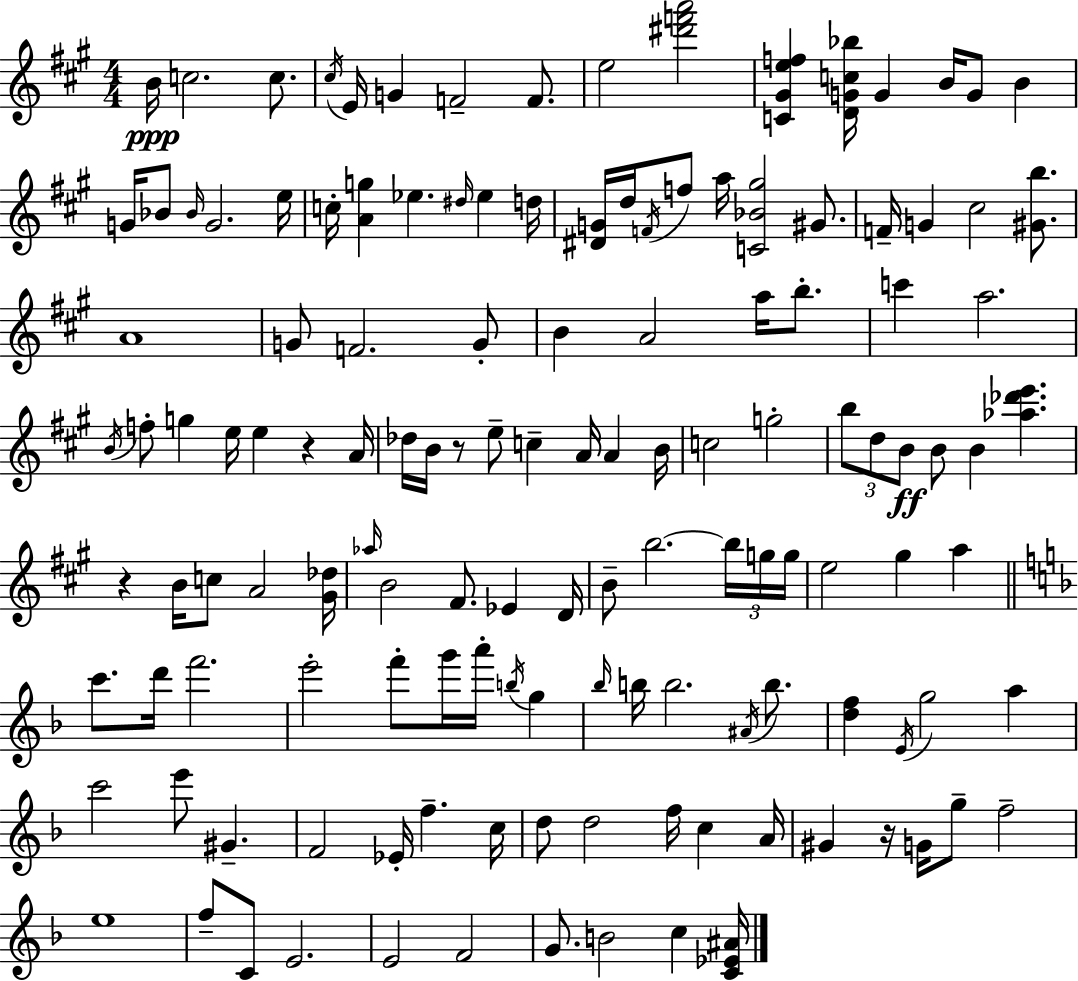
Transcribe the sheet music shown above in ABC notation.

X:1
T:
M:4/4
L:1/8
K:A
!ppp!B/2 =c6 =c3/2 | {/c/2} E/2 =G2 !tenuto!=F4 =F3/2 | e4 [^d'=f'a']4 | [=CGe=f]2 [D=G=c_b]/2 =G2 =B/2 =G =B2 |
=G/2 _B {_B/2} =G6 e/2 | .=c/2 [A=g]2 _e3 {^d/2} _e2 =d/2 | [^D=G]/2 =d/2 {/=F/2} =f a/2 [=C_B^g]4 ^G3/2 | !tenuto!=F/2 =G2 c4 [^Gb]3/2 |
A8 | =G =F6 .=G | B2 A4 a/2 .b3/2 | =c'2 a6 |
{/B/2} .=f =g2 e/2 e2 z2 A/2 | _d/2 B/2 z !tenuto!e !tenuto!=c2 A/2 A2 B/2 | =c4 .=g4 | (3b d !ff!B B B2 [_a_d'e']3 |
z2 B/2 =c A4 [G_d]/2 | {_a/2} B4 F3/2 _E2 D/2 | !tenuto!B b6- (3b/2 =g/2 =g/2 | e4 g2 a2 ||
K:F
c'3/2 d'/2 f'6 | .e'4 .f' g'/2 .a'/2 {/=b/2} g2 | {b/2} =b/2 =b6 {/^A/2} =b3/2 | [df]2 {/E/2} g4 a2 |
c'4 e' !tenuto!^G3 | F4 ._E/2 !tenuto!f3 c/2 | d d4 f/2 c2 A/2 | ^G2 z/2 =G/2 !tenuto!=g !tenuto!f4 |
e8 | !tenuto!f C E6 | E4 F4 | G3/2 =B4 c2 [C_E^A]/2 |]